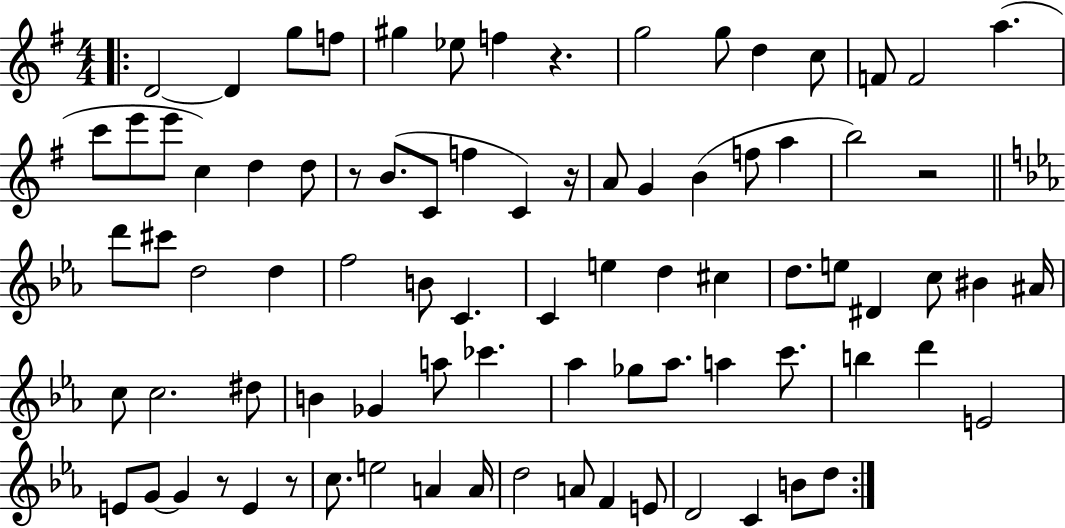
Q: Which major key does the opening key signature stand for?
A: G major